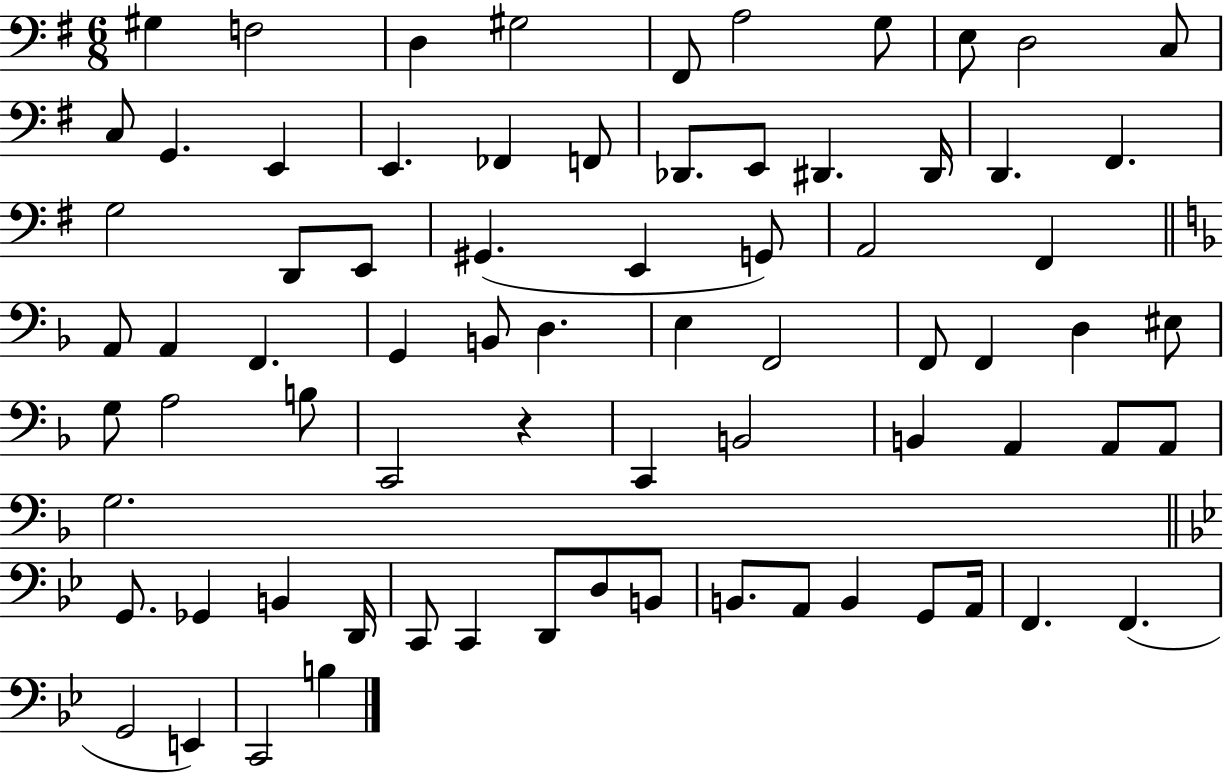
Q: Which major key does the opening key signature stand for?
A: G major